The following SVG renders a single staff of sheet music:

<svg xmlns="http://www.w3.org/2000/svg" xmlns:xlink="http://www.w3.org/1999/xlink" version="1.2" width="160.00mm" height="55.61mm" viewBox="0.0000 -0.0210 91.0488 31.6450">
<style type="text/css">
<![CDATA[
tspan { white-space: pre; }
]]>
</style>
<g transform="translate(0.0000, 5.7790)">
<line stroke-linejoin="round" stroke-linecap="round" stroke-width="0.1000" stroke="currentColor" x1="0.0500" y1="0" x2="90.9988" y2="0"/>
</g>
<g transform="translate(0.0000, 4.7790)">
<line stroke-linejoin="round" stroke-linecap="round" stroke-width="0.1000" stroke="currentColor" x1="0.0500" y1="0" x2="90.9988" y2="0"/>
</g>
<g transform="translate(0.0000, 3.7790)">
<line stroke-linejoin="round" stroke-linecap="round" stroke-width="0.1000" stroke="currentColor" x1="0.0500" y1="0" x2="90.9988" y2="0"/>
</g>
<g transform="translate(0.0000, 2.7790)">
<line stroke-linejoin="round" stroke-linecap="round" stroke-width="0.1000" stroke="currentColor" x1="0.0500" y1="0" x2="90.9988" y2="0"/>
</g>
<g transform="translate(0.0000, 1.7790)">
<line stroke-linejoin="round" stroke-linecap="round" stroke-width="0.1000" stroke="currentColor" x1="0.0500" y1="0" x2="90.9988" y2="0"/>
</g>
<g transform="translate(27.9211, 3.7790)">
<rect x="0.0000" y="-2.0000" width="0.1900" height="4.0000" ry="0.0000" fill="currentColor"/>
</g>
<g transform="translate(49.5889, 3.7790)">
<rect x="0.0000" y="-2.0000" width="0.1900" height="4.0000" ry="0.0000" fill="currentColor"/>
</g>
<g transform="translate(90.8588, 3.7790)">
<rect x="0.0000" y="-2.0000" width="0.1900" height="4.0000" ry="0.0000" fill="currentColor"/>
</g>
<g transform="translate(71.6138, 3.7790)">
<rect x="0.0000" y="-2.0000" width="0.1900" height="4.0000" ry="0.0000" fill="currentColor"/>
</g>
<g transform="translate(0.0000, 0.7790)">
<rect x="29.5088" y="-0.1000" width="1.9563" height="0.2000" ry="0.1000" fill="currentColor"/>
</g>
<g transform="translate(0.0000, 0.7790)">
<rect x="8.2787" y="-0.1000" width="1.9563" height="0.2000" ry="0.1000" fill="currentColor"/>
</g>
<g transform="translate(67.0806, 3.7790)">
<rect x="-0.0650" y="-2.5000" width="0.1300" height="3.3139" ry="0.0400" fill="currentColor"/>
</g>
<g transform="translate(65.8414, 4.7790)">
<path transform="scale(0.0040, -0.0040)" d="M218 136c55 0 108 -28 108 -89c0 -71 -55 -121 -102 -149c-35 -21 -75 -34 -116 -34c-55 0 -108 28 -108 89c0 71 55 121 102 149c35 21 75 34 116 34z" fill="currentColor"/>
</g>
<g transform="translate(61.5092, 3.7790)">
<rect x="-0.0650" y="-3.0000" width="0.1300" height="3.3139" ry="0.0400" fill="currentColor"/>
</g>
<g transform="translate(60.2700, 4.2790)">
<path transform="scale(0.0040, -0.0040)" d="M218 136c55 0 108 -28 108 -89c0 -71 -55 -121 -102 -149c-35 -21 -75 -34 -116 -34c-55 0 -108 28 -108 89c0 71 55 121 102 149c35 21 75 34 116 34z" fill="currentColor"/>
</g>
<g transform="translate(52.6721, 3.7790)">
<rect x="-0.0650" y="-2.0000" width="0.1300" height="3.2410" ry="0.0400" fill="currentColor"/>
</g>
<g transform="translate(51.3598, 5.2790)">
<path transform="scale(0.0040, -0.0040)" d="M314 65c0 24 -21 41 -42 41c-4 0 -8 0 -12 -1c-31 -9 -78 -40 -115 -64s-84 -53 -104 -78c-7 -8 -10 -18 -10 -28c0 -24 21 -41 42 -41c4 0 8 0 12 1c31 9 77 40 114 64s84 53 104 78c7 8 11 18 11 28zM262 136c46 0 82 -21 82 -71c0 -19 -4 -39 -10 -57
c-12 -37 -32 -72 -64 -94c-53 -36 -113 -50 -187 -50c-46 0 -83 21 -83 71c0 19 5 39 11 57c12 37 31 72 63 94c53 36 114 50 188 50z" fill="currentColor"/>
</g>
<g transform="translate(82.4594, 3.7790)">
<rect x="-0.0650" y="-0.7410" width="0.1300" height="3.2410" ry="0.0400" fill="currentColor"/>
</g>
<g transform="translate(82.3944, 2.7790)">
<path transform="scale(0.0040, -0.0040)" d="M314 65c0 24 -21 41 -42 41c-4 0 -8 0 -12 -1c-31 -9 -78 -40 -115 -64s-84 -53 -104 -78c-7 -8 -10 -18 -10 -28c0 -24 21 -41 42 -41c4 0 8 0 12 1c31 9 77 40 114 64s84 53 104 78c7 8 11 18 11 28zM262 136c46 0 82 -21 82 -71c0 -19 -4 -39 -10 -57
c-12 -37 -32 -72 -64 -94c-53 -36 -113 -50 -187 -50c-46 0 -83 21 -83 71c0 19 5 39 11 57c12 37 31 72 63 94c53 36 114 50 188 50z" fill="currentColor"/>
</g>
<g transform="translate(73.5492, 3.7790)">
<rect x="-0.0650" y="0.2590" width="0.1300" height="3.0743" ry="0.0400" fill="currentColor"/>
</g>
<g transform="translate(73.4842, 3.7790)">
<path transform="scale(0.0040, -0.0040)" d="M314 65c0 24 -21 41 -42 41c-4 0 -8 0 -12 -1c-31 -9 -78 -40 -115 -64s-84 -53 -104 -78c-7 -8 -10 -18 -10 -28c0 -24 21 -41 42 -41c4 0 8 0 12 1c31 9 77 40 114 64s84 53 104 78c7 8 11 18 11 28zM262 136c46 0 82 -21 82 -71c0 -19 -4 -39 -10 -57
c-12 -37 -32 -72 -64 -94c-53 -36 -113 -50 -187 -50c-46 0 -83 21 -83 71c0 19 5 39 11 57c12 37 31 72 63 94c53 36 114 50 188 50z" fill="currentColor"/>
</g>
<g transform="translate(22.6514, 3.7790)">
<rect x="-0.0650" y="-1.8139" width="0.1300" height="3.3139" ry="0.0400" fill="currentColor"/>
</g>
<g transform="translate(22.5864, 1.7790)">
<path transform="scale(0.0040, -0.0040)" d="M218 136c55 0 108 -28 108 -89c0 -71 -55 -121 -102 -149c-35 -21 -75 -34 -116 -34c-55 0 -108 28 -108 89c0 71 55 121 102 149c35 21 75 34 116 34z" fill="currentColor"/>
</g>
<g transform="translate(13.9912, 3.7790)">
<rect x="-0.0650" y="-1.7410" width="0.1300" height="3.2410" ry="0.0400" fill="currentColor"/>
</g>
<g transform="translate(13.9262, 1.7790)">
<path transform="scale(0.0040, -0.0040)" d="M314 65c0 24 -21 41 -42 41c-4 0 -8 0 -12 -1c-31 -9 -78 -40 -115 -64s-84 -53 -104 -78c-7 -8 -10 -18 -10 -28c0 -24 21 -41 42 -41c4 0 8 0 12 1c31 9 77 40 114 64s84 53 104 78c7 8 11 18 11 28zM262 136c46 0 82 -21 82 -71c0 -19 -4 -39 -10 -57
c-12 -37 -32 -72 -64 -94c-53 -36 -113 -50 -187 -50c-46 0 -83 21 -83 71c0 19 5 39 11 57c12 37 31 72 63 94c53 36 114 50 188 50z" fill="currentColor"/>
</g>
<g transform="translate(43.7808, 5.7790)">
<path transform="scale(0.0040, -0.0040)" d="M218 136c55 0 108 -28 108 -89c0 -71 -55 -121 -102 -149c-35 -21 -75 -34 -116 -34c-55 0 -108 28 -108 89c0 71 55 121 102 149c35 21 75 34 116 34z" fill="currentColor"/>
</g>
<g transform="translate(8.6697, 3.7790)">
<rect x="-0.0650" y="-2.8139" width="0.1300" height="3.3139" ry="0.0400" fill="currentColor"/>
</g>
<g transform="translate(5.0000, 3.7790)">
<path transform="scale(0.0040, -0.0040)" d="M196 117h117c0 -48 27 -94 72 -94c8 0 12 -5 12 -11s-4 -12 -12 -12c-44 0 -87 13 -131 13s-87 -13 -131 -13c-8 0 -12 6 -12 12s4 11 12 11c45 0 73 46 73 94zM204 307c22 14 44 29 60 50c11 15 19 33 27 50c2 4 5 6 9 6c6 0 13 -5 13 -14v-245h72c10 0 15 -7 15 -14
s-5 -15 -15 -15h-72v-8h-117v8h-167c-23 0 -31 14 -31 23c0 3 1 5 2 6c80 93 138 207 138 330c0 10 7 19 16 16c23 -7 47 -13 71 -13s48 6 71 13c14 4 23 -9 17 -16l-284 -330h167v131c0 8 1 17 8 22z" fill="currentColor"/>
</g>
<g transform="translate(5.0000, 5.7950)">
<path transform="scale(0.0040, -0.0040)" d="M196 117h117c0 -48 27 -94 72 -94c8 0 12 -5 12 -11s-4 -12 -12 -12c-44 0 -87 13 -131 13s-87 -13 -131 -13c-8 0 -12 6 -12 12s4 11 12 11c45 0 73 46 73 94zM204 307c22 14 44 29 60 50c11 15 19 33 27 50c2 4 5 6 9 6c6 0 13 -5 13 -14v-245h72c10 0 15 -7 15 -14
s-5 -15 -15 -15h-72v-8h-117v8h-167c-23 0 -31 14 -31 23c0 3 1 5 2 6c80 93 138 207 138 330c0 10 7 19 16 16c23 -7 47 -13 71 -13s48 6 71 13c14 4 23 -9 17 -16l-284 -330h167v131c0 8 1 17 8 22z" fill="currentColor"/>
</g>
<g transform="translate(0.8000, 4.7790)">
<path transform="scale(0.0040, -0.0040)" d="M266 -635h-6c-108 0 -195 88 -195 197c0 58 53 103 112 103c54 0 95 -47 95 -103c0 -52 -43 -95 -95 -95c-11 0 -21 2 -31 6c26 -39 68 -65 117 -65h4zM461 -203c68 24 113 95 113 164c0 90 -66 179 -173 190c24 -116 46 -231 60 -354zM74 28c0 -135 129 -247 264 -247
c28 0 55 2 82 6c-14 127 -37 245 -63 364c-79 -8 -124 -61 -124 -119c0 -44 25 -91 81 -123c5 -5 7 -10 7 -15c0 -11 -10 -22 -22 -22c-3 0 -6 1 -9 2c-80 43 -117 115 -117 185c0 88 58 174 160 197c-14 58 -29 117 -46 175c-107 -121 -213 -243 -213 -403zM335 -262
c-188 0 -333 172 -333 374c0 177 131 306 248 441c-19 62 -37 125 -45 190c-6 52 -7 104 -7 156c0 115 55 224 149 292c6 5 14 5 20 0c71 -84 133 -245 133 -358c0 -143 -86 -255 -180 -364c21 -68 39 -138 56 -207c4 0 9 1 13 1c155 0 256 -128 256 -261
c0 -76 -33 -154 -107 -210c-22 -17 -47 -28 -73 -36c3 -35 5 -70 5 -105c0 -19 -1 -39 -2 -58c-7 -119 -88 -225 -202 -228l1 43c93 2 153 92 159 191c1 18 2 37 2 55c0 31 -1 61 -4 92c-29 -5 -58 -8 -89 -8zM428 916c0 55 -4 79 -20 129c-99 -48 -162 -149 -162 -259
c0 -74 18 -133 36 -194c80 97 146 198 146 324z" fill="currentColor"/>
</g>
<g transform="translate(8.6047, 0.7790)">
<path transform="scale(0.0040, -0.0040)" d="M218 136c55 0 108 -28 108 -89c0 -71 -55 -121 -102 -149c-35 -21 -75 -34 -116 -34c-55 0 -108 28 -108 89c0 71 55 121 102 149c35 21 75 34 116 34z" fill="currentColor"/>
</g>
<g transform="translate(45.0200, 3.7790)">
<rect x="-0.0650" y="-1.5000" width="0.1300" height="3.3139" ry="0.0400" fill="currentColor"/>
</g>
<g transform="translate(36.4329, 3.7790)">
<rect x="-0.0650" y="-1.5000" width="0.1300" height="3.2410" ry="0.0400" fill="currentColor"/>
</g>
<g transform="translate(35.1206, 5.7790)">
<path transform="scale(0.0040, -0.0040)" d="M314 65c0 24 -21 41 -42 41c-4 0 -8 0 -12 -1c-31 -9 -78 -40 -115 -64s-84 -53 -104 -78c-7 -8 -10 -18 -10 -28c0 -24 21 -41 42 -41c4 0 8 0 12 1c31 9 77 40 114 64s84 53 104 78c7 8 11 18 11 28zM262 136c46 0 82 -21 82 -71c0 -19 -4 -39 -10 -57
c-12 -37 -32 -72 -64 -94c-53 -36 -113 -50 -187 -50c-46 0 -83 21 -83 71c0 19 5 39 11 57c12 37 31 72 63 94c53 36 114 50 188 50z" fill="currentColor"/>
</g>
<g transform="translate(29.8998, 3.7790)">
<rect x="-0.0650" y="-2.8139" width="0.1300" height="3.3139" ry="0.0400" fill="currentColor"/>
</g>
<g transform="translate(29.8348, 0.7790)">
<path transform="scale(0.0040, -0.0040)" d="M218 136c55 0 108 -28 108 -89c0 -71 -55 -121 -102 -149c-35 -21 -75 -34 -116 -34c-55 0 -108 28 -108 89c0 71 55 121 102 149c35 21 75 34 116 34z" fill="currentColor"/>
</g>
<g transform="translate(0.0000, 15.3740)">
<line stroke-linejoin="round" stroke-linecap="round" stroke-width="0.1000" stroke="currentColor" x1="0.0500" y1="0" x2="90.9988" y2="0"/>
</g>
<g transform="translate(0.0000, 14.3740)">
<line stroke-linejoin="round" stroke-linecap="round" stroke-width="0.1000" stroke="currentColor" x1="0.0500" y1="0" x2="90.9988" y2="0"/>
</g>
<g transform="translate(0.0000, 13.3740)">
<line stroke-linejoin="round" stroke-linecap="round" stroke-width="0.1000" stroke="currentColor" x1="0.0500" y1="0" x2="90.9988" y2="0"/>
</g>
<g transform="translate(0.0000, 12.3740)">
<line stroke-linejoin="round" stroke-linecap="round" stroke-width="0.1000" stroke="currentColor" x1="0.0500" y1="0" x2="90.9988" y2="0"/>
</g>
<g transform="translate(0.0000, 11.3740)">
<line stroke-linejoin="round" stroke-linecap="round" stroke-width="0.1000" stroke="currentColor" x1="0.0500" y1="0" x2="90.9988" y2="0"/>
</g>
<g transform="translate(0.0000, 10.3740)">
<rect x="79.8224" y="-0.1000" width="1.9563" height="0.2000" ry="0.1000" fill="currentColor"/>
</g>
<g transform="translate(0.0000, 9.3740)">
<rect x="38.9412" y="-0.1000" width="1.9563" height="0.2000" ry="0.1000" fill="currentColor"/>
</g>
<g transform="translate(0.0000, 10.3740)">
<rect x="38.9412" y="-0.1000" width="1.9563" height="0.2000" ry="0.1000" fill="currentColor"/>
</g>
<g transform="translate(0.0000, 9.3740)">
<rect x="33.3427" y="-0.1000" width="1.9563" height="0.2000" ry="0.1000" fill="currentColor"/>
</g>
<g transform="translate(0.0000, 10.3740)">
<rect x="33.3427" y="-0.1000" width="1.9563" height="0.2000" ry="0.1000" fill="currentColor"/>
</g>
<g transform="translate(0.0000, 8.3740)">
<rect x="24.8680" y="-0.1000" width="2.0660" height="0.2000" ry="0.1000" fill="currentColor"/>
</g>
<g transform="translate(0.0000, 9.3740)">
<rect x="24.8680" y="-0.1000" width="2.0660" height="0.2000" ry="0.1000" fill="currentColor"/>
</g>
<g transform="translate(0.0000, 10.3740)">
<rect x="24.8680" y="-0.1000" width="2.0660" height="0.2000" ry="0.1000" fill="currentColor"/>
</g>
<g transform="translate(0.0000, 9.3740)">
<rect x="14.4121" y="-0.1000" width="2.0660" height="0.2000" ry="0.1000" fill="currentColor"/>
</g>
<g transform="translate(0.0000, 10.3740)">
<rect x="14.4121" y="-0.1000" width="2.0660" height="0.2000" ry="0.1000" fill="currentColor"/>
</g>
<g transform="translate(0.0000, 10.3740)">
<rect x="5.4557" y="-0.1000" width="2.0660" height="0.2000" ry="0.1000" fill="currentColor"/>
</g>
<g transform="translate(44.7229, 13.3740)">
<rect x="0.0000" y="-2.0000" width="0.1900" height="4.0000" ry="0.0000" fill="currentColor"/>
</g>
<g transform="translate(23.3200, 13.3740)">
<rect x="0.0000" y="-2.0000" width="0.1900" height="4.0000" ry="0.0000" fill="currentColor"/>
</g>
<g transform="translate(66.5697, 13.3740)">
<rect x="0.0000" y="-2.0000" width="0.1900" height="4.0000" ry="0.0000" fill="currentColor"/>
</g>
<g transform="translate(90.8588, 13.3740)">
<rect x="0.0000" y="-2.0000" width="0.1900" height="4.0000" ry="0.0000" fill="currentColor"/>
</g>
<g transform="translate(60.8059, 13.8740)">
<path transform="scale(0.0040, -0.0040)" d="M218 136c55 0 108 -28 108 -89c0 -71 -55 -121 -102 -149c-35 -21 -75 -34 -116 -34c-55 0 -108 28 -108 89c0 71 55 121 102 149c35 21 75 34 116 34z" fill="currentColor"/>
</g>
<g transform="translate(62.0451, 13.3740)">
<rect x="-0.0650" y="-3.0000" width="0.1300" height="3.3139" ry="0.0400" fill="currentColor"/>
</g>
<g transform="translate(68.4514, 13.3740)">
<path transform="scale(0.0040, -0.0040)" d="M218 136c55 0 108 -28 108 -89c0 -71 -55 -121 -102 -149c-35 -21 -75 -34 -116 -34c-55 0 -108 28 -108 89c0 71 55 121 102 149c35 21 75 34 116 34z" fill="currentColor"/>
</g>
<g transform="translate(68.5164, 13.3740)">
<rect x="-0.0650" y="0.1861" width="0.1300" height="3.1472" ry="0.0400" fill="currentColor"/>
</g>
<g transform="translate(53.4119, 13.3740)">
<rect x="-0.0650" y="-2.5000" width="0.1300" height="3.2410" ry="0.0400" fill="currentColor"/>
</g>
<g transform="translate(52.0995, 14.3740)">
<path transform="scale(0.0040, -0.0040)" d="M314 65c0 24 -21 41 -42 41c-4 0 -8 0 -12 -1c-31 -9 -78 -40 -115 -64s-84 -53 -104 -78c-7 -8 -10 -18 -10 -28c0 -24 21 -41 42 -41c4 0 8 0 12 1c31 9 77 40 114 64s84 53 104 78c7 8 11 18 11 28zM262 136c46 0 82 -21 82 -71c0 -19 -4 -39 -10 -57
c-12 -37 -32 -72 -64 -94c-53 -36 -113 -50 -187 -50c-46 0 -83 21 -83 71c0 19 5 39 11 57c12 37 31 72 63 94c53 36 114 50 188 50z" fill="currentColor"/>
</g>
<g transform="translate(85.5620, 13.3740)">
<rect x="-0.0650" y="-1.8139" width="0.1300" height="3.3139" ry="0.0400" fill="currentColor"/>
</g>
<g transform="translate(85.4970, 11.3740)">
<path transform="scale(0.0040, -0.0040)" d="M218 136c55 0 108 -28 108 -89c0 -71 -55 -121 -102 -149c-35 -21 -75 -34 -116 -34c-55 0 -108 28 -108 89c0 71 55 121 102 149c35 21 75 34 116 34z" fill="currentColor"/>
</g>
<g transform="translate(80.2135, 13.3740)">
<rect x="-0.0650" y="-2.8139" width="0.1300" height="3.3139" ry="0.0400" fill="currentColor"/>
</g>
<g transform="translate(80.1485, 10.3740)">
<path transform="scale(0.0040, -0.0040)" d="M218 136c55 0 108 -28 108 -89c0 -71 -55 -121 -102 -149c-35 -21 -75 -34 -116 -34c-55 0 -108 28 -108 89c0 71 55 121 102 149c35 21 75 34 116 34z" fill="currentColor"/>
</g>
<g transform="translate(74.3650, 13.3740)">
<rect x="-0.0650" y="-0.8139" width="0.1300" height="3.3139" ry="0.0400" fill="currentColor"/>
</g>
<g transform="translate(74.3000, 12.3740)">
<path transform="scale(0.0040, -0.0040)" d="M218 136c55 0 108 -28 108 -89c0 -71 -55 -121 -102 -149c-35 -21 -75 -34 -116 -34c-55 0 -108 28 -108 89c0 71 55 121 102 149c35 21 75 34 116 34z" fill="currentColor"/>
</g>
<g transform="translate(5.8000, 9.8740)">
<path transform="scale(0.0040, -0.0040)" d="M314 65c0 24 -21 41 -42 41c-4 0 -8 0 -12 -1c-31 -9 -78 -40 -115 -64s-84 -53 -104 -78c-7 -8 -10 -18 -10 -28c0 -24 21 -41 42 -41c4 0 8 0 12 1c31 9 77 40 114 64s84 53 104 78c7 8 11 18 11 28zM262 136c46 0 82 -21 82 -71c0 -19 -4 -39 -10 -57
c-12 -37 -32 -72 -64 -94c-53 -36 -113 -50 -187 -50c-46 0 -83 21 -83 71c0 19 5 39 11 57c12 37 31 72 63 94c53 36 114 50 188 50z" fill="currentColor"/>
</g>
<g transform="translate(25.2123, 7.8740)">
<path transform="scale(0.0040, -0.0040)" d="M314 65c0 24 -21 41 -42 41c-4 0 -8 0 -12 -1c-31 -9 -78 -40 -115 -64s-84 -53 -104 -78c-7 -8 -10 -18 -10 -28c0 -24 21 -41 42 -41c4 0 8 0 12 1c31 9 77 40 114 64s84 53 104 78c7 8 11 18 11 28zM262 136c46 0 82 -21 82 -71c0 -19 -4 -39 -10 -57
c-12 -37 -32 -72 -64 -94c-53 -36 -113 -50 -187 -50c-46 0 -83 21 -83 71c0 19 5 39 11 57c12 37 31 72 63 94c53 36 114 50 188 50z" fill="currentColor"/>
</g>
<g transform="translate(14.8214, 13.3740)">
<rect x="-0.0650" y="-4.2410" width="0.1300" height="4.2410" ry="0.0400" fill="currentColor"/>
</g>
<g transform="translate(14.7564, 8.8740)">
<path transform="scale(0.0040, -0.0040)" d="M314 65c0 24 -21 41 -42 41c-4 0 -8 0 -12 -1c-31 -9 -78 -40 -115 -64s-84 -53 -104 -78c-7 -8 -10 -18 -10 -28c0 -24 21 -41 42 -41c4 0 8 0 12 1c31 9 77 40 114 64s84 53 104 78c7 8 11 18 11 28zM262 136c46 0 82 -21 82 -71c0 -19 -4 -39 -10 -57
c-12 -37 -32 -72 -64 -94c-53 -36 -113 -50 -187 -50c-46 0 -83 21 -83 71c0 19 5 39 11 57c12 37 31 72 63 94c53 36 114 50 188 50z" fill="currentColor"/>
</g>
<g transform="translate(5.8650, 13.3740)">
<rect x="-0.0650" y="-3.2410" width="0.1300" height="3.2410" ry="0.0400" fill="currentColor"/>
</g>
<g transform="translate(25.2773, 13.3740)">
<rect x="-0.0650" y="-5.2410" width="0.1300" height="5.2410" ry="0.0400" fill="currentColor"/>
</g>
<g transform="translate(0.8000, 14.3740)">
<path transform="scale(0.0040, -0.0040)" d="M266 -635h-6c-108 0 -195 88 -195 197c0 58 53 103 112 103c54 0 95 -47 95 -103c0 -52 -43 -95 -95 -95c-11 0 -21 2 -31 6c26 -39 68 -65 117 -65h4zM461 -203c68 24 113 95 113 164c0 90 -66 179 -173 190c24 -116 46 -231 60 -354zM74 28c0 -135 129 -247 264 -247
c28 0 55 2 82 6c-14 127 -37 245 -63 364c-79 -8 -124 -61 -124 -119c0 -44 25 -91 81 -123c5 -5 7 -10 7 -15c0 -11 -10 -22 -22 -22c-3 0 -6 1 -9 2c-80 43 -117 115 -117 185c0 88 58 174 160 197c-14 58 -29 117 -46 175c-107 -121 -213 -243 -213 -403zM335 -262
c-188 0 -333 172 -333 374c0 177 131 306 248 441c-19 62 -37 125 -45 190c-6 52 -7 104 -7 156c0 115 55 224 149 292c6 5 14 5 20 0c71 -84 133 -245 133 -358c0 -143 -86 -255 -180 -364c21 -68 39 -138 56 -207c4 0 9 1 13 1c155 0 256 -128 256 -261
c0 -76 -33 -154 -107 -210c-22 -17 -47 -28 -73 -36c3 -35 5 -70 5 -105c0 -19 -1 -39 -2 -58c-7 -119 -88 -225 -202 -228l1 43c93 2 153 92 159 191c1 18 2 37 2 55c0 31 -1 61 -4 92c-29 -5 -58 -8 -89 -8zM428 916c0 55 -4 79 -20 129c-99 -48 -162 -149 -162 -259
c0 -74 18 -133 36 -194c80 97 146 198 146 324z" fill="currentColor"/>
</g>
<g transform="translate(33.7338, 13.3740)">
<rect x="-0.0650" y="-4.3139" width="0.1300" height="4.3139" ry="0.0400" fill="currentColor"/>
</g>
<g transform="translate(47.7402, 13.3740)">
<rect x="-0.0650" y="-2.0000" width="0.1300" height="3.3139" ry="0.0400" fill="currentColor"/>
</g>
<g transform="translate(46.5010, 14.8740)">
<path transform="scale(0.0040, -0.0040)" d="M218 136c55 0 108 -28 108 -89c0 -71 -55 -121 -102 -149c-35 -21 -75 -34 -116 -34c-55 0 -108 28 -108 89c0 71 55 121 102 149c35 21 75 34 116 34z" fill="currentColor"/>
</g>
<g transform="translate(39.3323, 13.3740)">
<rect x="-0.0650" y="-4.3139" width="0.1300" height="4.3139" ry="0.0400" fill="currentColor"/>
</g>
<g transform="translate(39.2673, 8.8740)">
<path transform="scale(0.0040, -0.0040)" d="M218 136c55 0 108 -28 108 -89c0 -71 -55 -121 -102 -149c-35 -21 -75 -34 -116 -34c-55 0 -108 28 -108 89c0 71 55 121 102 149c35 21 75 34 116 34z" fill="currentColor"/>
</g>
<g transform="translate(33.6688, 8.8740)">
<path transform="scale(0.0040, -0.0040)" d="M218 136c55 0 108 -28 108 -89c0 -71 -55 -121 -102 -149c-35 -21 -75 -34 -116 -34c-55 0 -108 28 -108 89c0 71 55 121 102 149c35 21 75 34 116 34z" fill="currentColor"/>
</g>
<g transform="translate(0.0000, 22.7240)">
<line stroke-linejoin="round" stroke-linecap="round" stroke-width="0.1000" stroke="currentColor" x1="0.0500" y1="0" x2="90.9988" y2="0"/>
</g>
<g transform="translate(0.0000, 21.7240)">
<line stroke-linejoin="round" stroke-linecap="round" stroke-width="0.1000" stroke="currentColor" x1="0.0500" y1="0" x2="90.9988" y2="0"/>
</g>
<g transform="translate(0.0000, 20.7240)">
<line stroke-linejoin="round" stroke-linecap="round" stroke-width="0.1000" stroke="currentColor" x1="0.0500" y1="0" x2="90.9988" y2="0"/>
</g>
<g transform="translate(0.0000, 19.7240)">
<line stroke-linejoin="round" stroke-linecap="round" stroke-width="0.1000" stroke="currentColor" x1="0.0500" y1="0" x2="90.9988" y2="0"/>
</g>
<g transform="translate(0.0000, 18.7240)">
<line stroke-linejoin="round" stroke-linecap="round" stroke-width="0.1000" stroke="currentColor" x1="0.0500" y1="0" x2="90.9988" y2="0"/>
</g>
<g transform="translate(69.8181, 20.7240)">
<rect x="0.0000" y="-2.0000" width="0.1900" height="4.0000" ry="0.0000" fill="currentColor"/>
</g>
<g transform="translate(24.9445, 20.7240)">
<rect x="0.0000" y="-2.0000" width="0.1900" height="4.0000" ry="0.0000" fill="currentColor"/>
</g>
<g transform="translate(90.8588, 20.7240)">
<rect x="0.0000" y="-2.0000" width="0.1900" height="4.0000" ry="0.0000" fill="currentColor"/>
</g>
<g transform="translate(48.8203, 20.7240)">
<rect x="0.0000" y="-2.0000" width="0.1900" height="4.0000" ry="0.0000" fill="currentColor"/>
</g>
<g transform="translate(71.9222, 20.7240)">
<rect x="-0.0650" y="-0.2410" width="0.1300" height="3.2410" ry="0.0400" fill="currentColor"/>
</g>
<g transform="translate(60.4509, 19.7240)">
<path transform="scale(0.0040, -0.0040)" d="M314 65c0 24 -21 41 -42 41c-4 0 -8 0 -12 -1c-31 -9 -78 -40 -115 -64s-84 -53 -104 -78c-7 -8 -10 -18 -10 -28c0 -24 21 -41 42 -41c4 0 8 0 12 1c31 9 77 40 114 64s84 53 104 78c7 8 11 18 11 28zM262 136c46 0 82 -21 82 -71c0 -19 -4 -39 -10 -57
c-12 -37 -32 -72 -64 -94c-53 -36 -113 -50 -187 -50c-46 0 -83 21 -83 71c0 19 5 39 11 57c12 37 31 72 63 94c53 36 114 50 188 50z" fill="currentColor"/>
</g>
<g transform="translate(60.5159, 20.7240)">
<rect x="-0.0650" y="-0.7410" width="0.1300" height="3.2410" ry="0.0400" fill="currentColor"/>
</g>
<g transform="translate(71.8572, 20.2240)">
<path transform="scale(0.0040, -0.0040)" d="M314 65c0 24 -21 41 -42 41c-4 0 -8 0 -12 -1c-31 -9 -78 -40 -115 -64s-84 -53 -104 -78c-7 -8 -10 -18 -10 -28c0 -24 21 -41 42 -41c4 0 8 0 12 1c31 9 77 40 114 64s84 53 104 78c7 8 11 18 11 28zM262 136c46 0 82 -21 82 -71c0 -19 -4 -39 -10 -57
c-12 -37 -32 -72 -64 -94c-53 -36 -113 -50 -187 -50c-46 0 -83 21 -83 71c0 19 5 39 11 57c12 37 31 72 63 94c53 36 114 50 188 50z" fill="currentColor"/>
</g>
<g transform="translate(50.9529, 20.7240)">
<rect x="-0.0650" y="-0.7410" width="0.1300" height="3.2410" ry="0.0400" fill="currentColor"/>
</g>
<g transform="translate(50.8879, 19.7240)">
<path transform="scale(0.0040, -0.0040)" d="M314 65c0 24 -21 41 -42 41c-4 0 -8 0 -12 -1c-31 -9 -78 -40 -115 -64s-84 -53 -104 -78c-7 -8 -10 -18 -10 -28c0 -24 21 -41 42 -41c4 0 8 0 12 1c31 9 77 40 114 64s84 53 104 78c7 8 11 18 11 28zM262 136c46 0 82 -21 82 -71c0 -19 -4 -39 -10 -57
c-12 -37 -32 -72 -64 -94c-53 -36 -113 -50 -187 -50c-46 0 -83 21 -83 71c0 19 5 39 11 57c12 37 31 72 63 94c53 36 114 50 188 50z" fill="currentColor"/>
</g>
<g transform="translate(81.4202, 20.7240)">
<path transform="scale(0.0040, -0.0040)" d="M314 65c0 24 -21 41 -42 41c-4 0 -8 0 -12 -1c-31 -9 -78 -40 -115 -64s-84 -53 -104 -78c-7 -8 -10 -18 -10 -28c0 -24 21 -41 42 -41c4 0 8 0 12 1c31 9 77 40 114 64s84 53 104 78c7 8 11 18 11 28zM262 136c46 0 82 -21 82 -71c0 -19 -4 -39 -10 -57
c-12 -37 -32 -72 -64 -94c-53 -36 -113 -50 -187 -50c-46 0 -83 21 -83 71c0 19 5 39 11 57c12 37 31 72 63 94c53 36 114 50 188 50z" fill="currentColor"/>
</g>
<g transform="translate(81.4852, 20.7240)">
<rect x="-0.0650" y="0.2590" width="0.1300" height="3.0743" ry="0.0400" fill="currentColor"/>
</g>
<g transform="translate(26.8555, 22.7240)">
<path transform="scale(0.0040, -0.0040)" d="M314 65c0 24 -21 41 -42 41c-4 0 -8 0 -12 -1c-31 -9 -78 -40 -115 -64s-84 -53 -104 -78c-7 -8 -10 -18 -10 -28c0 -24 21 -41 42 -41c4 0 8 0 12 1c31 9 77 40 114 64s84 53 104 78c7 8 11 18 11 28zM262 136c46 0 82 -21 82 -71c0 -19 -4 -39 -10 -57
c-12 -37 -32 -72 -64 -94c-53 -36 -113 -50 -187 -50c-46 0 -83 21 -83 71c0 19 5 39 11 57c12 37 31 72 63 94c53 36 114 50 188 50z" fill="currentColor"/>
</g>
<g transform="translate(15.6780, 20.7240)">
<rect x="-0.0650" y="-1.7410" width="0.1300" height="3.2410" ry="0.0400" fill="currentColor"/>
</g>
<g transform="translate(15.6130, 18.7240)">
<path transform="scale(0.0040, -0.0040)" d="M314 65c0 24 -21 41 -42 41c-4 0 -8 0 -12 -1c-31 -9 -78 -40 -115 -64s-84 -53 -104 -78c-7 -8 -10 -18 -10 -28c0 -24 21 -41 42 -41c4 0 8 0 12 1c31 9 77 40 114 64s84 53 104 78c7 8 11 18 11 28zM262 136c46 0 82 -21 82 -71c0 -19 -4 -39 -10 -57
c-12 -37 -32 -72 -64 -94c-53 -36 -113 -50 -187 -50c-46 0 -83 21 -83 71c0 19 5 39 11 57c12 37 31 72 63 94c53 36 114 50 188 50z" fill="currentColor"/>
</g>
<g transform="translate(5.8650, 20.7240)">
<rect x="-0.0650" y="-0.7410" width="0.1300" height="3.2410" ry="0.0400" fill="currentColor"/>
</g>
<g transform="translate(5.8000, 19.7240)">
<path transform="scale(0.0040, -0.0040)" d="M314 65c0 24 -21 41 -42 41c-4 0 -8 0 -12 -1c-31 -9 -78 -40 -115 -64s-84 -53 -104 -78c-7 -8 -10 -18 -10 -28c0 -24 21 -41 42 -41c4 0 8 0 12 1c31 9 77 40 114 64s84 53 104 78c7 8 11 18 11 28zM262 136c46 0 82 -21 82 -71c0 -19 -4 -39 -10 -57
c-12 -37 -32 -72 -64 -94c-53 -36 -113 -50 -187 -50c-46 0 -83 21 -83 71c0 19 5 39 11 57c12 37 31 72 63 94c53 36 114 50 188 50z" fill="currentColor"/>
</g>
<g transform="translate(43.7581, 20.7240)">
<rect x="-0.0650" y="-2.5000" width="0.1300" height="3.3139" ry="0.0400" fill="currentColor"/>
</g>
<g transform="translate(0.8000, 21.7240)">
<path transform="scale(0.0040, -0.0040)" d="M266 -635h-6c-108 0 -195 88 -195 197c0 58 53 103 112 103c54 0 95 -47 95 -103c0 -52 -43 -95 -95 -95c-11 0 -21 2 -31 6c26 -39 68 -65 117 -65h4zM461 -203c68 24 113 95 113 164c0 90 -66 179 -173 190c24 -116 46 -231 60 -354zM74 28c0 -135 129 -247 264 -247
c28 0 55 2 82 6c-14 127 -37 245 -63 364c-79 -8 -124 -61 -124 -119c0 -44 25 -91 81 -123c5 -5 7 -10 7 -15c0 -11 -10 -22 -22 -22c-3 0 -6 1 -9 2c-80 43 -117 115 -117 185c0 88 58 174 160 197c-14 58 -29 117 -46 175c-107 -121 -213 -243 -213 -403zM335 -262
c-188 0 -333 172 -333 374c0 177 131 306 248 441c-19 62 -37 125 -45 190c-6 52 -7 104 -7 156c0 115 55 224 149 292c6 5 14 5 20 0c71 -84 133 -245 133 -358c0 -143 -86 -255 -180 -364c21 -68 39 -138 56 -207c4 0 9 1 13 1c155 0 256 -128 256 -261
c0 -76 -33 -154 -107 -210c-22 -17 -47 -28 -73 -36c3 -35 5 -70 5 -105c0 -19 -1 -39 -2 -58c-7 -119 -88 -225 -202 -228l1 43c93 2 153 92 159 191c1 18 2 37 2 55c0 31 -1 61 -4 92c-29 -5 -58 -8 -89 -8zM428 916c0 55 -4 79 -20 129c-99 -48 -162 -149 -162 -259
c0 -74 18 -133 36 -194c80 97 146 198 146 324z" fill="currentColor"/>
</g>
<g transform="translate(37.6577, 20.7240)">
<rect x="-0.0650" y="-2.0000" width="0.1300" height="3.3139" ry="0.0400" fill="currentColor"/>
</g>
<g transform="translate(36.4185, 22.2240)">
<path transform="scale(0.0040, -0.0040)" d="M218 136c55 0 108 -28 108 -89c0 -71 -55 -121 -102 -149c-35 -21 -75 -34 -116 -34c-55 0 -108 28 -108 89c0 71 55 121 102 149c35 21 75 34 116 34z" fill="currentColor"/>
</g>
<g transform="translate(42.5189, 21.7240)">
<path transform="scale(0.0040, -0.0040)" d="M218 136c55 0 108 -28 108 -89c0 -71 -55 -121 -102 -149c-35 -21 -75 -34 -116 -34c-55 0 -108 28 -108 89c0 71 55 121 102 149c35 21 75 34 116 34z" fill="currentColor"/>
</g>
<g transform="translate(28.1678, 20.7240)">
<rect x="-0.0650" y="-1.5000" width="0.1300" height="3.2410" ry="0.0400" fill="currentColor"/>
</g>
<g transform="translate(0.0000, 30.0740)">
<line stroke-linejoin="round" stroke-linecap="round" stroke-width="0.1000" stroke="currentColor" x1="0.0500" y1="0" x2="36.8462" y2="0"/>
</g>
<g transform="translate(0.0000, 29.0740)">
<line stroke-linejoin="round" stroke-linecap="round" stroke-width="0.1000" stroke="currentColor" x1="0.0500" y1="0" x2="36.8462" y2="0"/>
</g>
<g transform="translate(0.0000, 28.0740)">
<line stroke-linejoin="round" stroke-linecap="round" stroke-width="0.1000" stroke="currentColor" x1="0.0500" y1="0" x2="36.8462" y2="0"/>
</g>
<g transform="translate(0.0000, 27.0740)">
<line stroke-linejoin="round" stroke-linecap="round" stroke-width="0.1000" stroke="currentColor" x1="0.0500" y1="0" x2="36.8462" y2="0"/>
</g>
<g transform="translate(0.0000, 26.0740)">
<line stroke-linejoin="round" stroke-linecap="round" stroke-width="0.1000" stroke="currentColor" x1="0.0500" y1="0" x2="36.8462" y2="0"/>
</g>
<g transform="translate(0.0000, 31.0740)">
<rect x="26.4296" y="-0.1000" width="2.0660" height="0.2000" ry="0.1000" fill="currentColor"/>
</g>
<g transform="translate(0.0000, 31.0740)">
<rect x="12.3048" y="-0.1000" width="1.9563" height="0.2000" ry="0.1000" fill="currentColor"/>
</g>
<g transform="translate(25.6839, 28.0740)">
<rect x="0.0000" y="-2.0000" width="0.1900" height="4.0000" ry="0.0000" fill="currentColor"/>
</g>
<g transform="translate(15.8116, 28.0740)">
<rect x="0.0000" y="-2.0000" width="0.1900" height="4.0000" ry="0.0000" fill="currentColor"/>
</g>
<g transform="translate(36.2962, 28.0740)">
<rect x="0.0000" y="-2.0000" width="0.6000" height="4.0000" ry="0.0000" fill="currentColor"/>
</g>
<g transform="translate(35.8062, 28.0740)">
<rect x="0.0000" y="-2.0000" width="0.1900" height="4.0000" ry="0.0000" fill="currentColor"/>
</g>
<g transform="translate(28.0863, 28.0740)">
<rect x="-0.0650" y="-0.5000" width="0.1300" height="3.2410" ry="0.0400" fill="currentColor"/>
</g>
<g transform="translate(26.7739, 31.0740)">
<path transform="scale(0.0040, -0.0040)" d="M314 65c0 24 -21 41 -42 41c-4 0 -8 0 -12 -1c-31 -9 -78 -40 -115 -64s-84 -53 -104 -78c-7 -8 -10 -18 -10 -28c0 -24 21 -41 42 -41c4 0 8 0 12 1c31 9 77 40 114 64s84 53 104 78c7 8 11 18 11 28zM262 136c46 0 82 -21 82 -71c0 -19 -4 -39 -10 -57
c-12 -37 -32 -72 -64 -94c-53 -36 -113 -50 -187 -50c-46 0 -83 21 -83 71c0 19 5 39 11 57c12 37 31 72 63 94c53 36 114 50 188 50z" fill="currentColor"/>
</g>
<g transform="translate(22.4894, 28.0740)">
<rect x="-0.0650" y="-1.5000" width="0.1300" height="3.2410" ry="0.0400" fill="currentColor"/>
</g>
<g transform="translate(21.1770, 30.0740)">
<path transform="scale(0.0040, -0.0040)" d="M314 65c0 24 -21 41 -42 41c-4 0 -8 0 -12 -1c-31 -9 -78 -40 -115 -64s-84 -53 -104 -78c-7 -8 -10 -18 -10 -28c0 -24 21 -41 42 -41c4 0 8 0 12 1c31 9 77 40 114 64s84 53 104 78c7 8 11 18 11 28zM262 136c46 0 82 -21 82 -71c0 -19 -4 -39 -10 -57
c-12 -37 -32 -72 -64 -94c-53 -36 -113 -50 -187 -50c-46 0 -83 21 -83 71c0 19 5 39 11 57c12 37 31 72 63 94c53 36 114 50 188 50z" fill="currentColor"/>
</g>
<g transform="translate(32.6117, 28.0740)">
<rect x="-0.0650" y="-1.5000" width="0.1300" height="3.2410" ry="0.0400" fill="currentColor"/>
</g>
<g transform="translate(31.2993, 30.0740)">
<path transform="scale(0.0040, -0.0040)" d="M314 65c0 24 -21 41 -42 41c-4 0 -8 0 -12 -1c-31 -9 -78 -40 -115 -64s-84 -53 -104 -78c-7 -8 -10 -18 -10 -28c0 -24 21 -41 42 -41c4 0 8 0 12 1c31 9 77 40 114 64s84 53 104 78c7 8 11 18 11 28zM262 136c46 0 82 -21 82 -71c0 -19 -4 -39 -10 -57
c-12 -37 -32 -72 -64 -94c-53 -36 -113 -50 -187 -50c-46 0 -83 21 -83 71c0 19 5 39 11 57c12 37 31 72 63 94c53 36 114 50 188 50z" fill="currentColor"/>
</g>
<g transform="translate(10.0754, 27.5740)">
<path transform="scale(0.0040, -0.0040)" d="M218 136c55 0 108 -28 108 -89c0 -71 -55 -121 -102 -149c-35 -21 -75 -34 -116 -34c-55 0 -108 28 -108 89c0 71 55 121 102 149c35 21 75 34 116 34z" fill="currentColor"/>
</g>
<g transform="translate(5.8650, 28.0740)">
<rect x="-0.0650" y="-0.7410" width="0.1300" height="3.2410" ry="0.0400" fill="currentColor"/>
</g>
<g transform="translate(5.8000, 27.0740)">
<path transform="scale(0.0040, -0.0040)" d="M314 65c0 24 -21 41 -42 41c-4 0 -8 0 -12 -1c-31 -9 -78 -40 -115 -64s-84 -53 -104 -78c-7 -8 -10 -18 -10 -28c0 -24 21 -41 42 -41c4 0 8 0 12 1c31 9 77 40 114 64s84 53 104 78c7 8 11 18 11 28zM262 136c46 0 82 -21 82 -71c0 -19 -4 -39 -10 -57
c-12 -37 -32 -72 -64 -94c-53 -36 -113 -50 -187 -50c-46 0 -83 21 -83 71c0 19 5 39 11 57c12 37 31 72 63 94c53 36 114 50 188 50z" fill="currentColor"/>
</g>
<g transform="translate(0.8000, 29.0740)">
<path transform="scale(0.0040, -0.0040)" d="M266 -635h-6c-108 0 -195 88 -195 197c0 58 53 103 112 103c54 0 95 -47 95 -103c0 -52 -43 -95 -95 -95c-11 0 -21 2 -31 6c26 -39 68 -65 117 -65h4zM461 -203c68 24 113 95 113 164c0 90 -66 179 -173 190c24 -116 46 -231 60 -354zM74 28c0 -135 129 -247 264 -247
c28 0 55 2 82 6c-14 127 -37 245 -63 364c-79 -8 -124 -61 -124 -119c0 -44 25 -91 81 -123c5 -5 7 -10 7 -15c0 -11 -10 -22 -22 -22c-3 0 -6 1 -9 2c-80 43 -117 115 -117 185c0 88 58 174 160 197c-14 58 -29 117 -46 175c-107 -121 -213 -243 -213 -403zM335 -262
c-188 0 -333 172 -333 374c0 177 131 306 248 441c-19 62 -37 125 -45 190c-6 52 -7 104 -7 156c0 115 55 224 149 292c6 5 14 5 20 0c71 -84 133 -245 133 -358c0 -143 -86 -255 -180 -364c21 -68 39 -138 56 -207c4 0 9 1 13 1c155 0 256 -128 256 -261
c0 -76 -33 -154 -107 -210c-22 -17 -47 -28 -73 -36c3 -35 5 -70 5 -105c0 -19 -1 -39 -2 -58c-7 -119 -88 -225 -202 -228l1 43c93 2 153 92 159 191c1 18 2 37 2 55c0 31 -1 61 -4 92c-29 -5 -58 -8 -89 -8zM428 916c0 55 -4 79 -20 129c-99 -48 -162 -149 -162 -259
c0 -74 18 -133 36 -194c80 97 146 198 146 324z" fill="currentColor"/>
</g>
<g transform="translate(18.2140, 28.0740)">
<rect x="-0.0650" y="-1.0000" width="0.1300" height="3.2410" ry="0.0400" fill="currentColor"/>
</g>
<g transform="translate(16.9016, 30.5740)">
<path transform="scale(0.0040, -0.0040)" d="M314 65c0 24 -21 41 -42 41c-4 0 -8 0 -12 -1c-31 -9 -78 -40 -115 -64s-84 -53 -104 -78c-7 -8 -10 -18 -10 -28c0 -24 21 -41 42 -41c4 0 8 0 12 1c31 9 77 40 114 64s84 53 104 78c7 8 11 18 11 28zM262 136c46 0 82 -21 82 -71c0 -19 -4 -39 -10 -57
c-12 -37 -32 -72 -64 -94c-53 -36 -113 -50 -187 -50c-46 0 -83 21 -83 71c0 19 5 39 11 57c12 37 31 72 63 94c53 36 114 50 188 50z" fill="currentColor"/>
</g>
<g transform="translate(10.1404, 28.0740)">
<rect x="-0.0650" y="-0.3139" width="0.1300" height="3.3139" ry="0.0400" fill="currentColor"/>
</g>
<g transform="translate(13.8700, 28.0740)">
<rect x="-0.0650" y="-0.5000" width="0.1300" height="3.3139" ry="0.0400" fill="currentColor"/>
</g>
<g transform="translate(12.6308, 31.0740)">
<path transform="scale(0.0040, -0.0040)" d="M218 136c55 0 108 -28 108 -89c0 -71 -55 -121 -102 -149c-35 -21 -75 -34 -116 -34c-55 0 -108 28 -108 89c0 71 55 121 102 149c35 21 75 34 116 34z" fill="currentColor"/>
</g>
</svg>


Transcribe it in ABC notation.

X:1
T:
M:4/4
L:1/8
K:C
a2 f4 f2 | a2 E4 E2 | F4 A2 G2 | B4 d4 |
b4 d'4 | f'4 d'2 d'2 | F2 G4 A2 | B2 d2 a2 f2 |
d4 f4 | E4 F2 G2 | d4 d4 | c4 B4 |
d4 c2 C2 | D4 E4 | C4 E4 |]